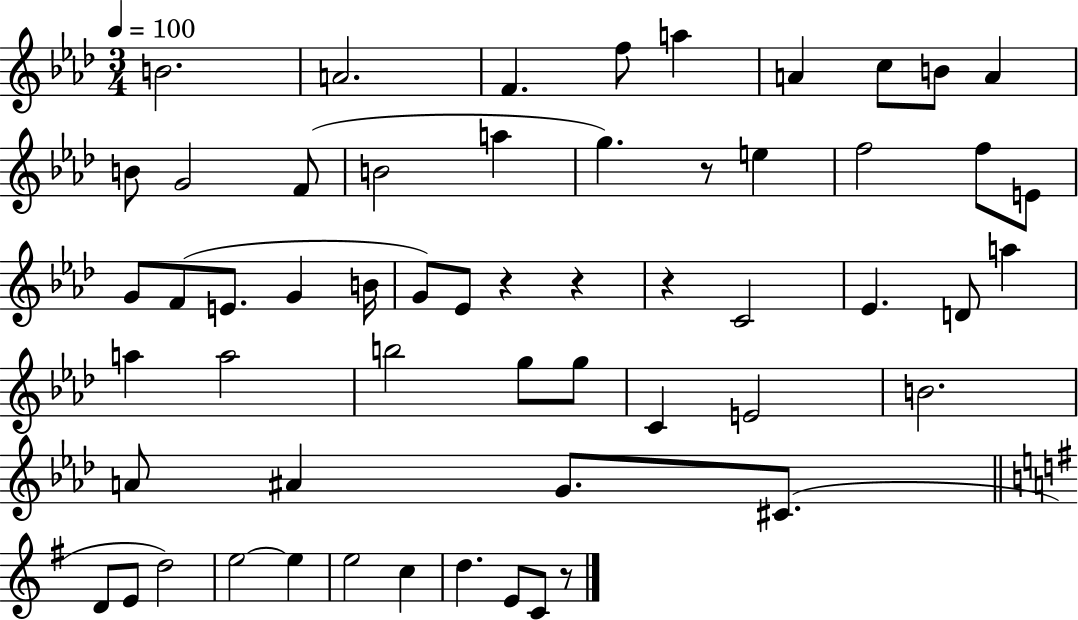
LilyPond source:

{
  \clef treble
  \numericTimeSignature
  \time 3/4
  \key aes \major
  \tempo 4 = 100
  b'2. | a'2. | f'4. f''8 a''4 | a'4 c''8 b'8 a'4 | \break b'8 g'2 f'8( | b'2 a''4 | g''4.) r8 e''4 | f''2 f''8 e'8 | \break g'8 f'8( e'8. g'4 b'16 | g'8) ees'8 r4 r4 | r4 c'2 | ees'4. d'8 a''4 | \break a''4 a''2 | b''2 g''8 g''8 | c'4 e'2 | b'2. | \break a'8 ais'4 g'8. cis'8.( | \bar "||" \break \key g \major d'8 e'8 d''2) | e''2~ e''4 | e''2 c''4 | d''4. e'8 c'8 r8 | \break \bar "|."
}